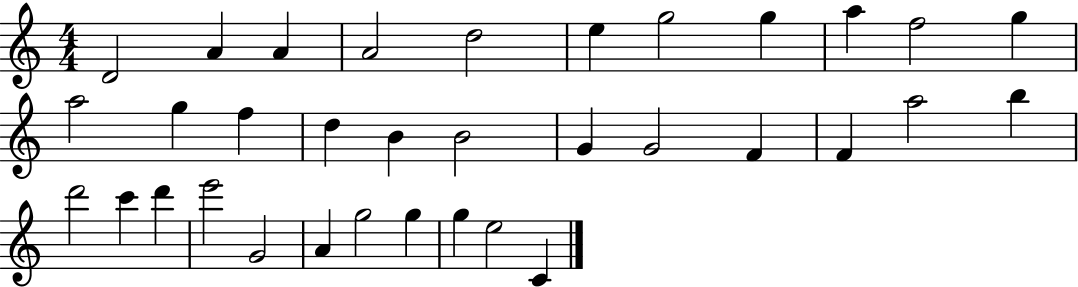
{
  \clef treble
  \numericTimeSignature
  \time 4/4
  \key c \major
  d'2 a'4 a'4 | a'2 d''2 | e''4 g''2 g''4 | a''4 f''2 g''4 | \break a''2 g''4 f''4 | d''4 b'4 b'2 | g'4 g'2 f'4 | f'4 a''2 b''4 | \break d'''2 c'''4 d'''4 | e'''2 g'2 | a'4 g''2 g''4 | g''4 e''2 c'4 | \break \bar "|."
}